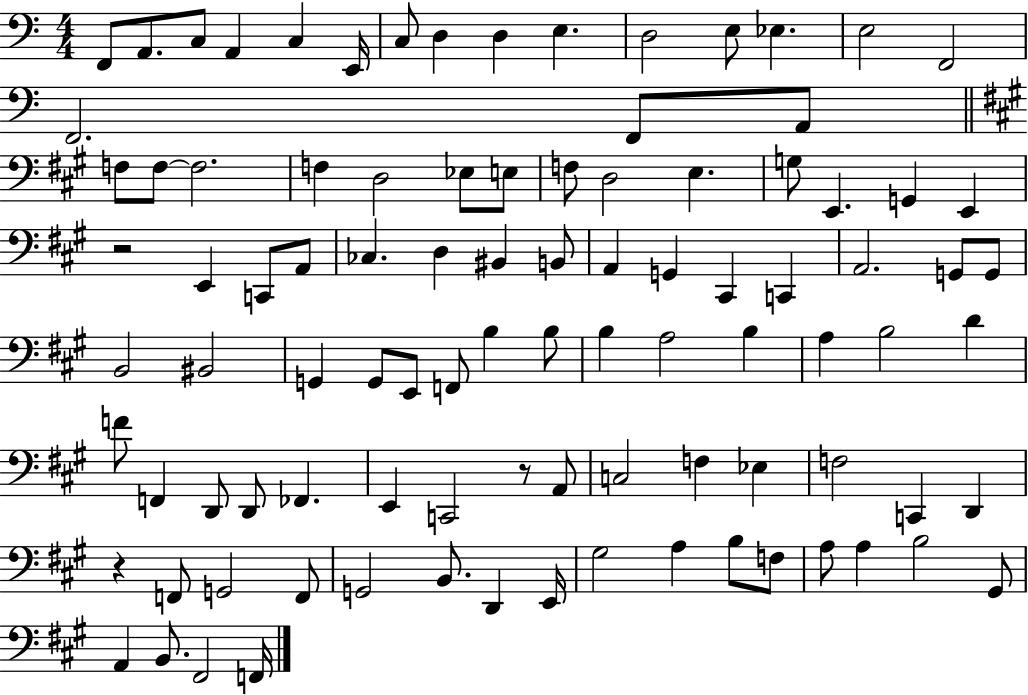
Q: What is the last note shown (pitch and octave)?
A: F2